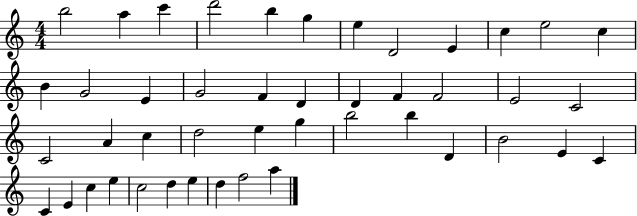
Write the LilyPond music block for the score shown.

{
  \clef treble
  \numericTimeSignature
  \time 4/4
  \key c \major
  b''2 a''4 c'''4 | d'''2 b''4 g''4 | e''4 d'2 e'4 | c''4 e''2 c''4 | \break b'4 g'2 e'4 | g'2 f'4 d'4 | d'4 f'4 f'2 | e'2 c'2 | \break c'2 a'4 c''4 | d''2 e''4 g''4 | b''2 b''4 d'4 | b'2 e'4 c'4 | \break c'4 e'4 c''4 e''4 | c''2 d''4 e''4 | d''4 f''2 a''4 | \bar "|."
}